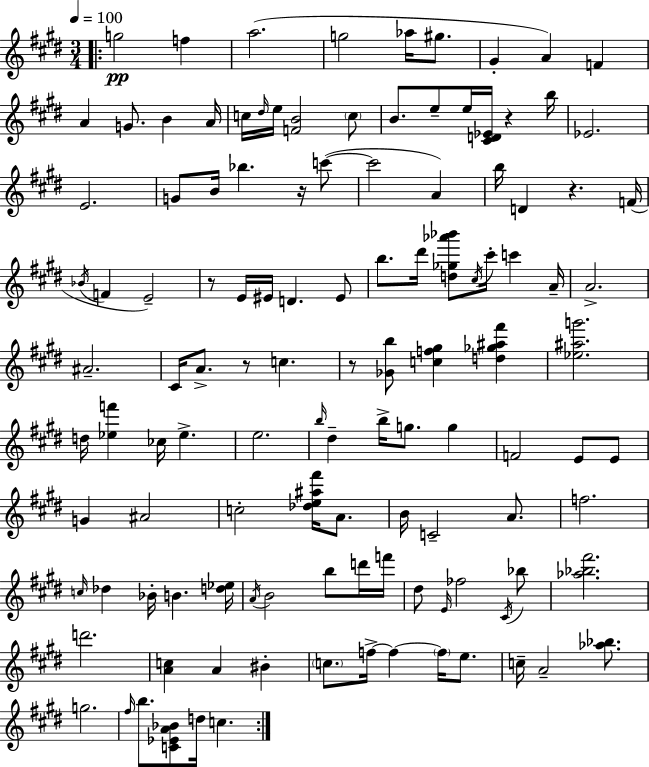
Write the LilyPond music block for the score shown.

{
  \clef treble
  \numericTimeSignature
  \time 3/4
  \key e \major
  \tempo 4 = 100
  \repeat volta 2 { \bar ".|:" g''2\pp f''4 | a''2.( | g''2 aes''16 gis''8. | gis'4-. a'4) f'4 | \break a'4 g'8. b'4 a'16 | c''16 \grace { dis''16 } e''16 <f' b'>2 \parenthesize c''8 | b'8. e''8-- e''16 <cis' d' ees'>16 r4 b''16 | ees'2. | \break e'2. | g'8 b'16 bes''4. r16 c'''8~( | c'''2 a'4) | b''16 d'4 r4. f'16( | \break \acciaccatura { bes'16 } f'4 e'2--) | r8 e'16 eis'16 d'4. eis'8 | b''8. dis'''16 <d'' ges'' aes''' bes'''>8 \acciaccatura { cis''16 } cis'''16-. c'''4 a'16-- | a'2.-> | \break ais'2.-- | cis'16 a'8.-> r8 c''4. | r8 <ges' b''>8 <c'' f'' gis''>4 <d'' ges'' ais'' fis'''>4 | <ees'' ais'' g'''>2. | \break d''16 <ees'' f'''>4 ces''16 ees''4.-> | e''2. | \grace { b''16 } dis''4-- b''16-> g''8. g''4 | f'2 e'8 e'8 | \break g'4 ais'2 | c''2-. <des'' e'' ais'' fis'''>16 a'8. | b'16 c'2-- a'8. | f''2. | \break \grace { c''16 } des''4 bes'16-. b'4. <d'' ees''>16 | \acciaccatura { a'16 } b'2 b''8 d'''16 f'''16 | dis''8 \grace { e'16 } fes''2 \acciaccatura { cis'16 } bes''8 | <aes'' bes'' fis'''>2. | \break d'''2. | <a' c''>4 a'4 bis'4-. | \parenthesize c''8. f''16->~ f''4~ \parenthesize f''16 e''8. | c''16-- a'2-- <aes'' bes''>8. | \break g''2. | \grace { fis''16 } b''8. <c' ees' a' bes'>8 d''16 c''4. | }
}